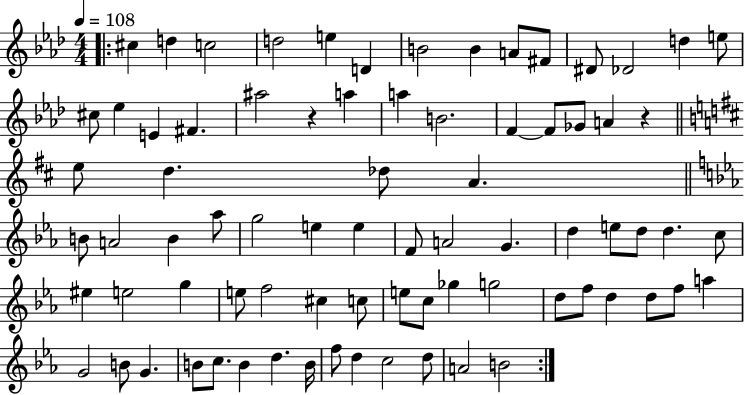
X:1
T:
M:4/4
L:1/8
Q:1/4=108
K:Ab
|: ^c2 =d2 =c4 | =d4 =e2 =D2 | =B4 =B2 =A ^F | ^D _D4 =d2 =e |
^c e2 =E2 ^F3 | ^a4 z2 =a2 | =a2 =B6 | F2- F _G =A2 z2 ||
K:D
e d3 _d A3 ||
K:Eb
=B =A4 =B2 _a | g4 =e2 =e2 | F =A4 G3 | d2 =e d d3 c |
^e2 =e4 g2 | =e f4 ^c2 =c | =e c _g2 =g4 | d f d2 d f =a2 |
G4 =B G3 | =B c3/2 =B2 d3 =B/2 | f d2 c4 d | =A4 =B4 :|